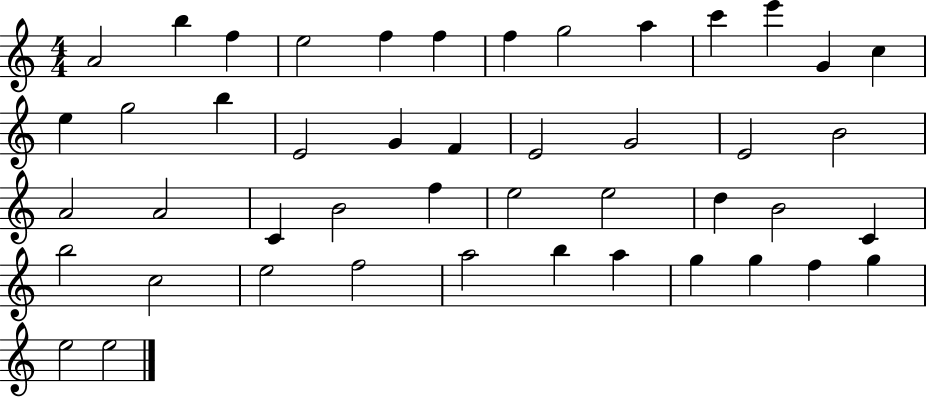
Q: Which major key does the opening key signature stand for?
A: C major